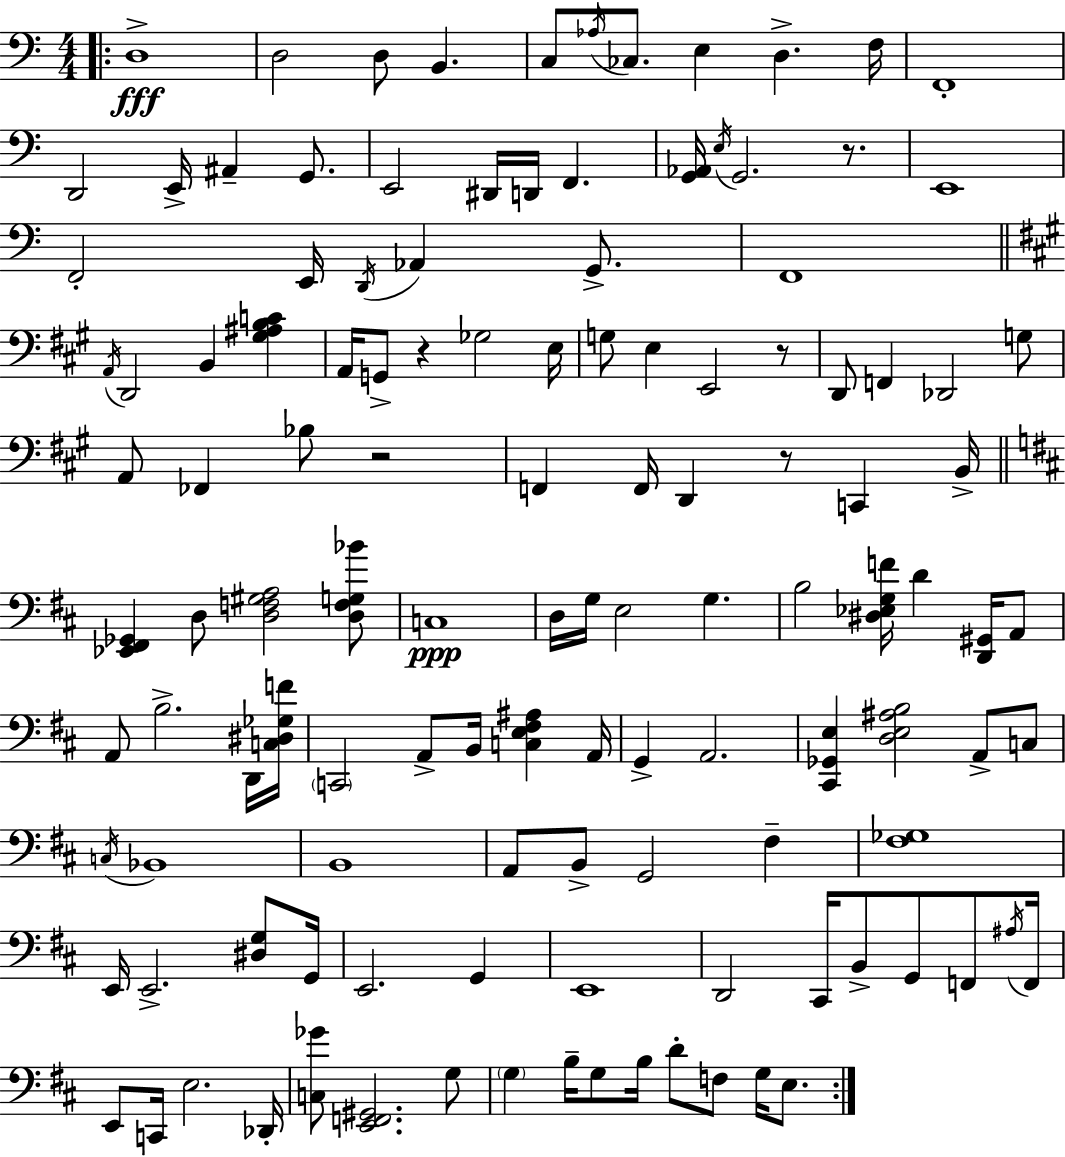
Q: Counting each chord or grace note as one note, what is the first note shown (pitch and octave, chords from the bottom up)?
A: D3